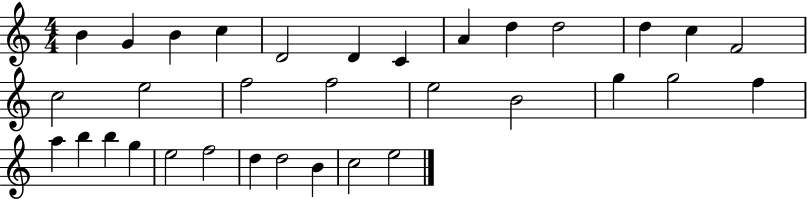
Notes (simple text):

B4/q G4/q B4/q C5/q D4/h D4/q C4/q A4/q D5/q D5/h D5/q C5/q F4/h C5/h E5/h F5/h F5/h E5/h B4/h G5/q G5/h F5/q A5/q B5/q B5/q G5/q E5/h F5/h D5/q D5/h B4/q C5/h E5/h